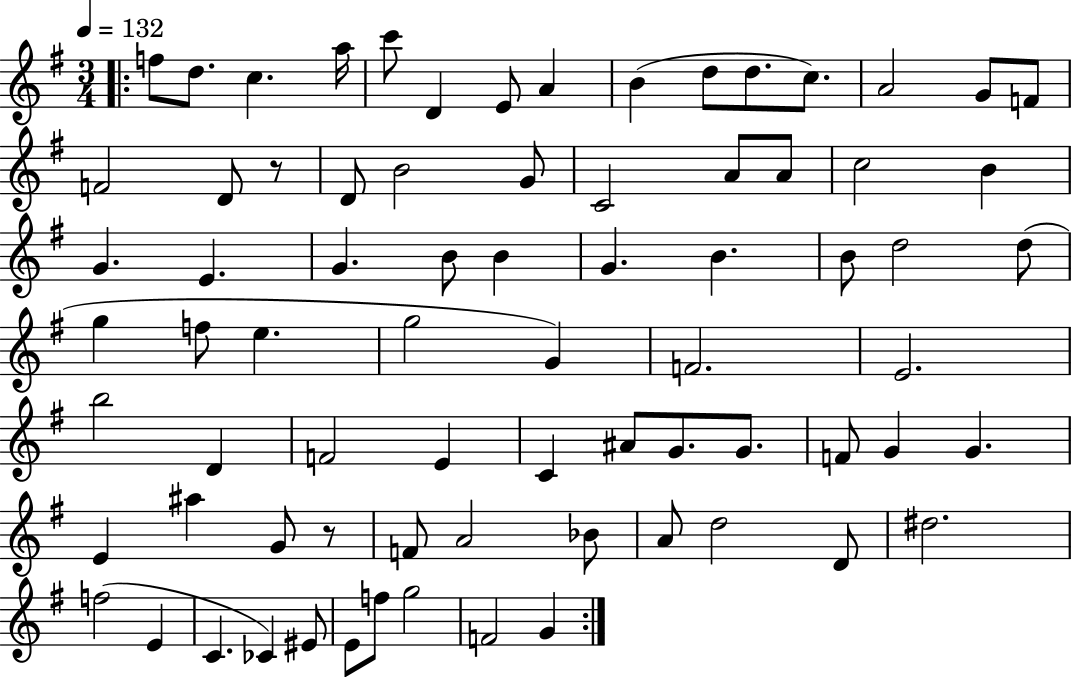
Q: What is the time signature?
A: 3/4